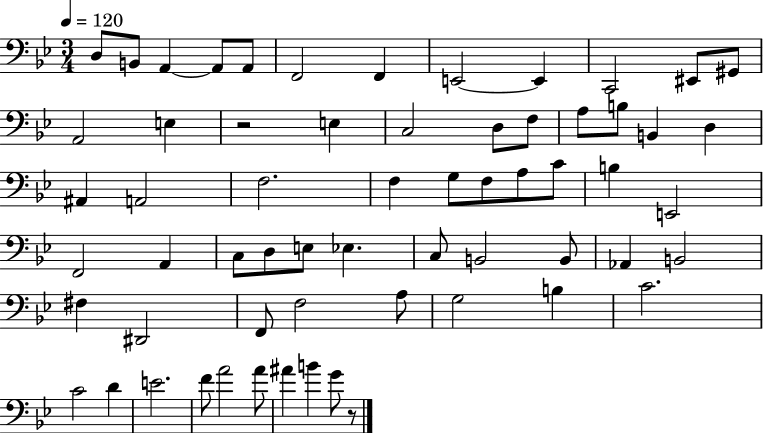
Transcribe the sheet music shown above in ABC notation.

X:1
T:
M:3/4
L:1/8
Q:1/4=120
K:Bb clef=bass
D, =B,, A,,2- A,, A,, | F,,4 F,,2 | =E,,4- =E,,2 | C,,4 ^E,, ^G,, |
A,,4 =E,2 | z4 =E,2 | C,4 D, F, | A, =B, =B,,2 D,2 |
^A,,2 =A,,4 | F,6 | F,2 G, F, A, C | =B,2 =E,,4 |
F,,4 A,,2 | C, D, =E, _E,3 | C, =B,,4 =B,, | _A,,2 =B,,4 |
^F,2 ^D,,4 | F,, F,4 A, | G,4 =B,2 | C6 |
C4 D2 | =E6 | F A4 A | ^A2 =B2 G z |]